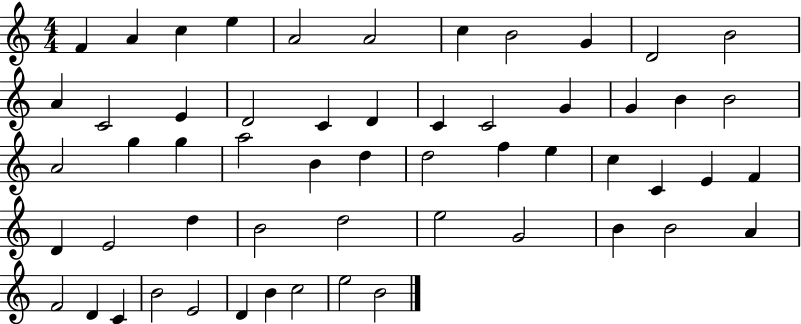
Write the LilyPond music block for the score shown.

{
  \clef treble
  \numericTimeSignature
  \time 4/4
  \key c \major
  f'4 a'4 c''4 e''4 | a'2 a'2 | c''4 b'2 g'4 | d'2 b'2 | \break a'4 c'2 e'4 | d'2 c'4 d'4 | c'4 c'2 g'4 | g'4 b'4 b'2 | \break a'2 g''4 g''4 | a''2 b'4 d''4 | d''2 f''4 e''4 | c''4 c'4 e'4 f'4 | \break d'4 e'2 d''4 | b'2 d''2 | e''2 g'2 | b'4 b'2 a'4 | \break f'2 d'4 c'4 | b'2 e'2 | d'4 b'4 c''2 | e''2 b'2 | \break \bar "|."
}